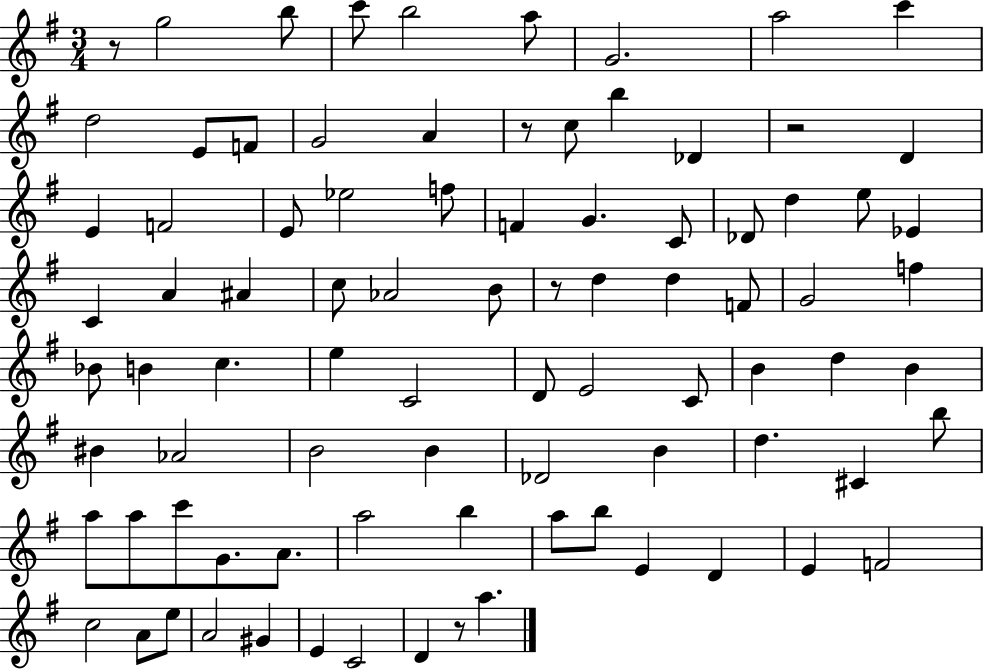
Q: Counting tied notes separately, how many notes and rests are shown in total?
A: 87